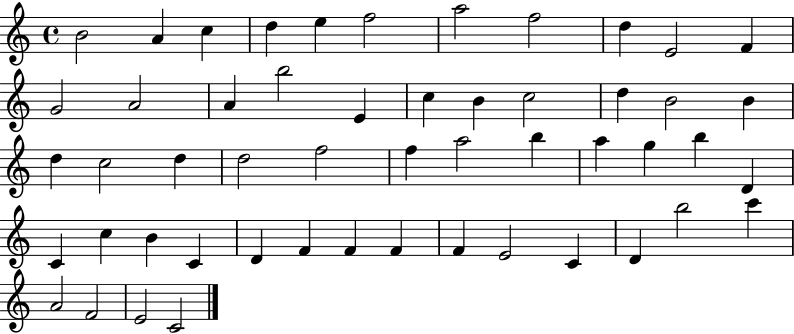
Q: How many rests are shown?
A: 0